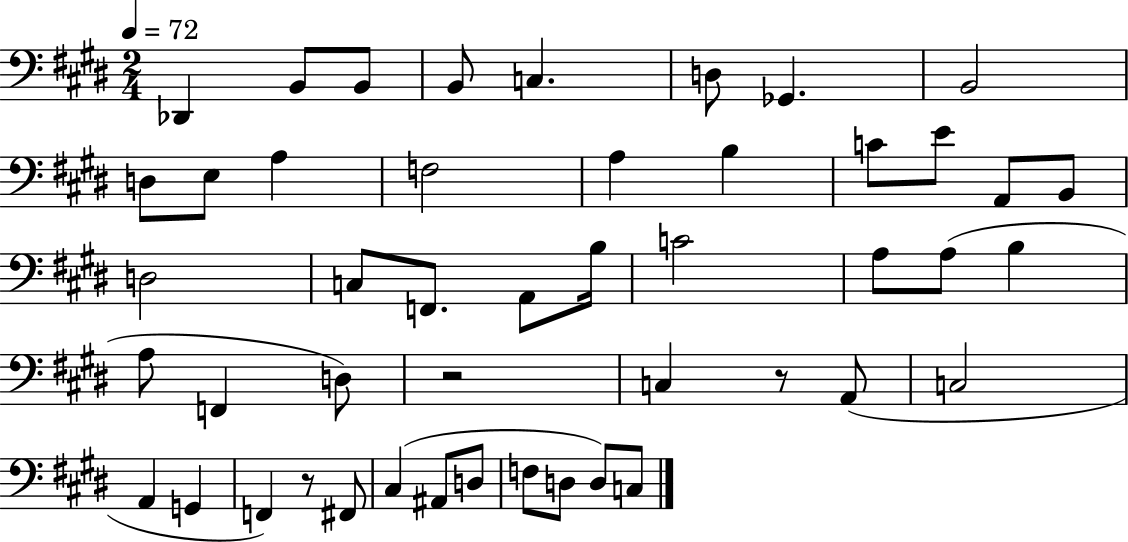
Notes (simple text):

Db2/q B2/e B2/e B2/e C3/q. D3/e Gb2/q. B2/h D3/e E3/e A3/q F3/h A3/q B3/q C4/e E4/e A2/e B2/e D3/h C3/e F2/e. A2/e B3/s C4/h A3/e A3/e B3/q A3/e F2/q D3/e R/h C3/q R/e A2/e C3/h A2/q G2/q F2/q R/e F#2/e C#3/q A#2/e D3/e F3/e D3/e D3/e C3/e